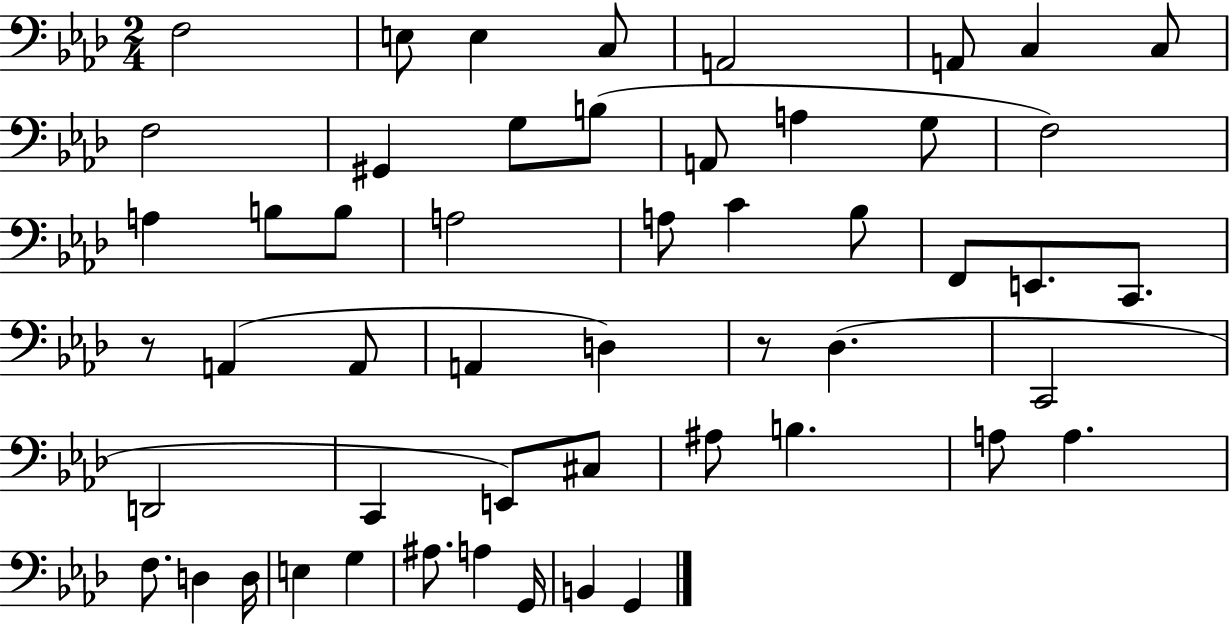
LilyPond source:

{
  \clef bass
  \numericTimeSignature
  \time 2/4
  \key aes \major
  f2 | e8 e4 c8 | a,2 | a,8 c4 c8 | \break f2 | gis,4 g8 b8( | a,8 a4 g8 | f2) | \break a4 b8 b8 | a2 | a8 c'4 bes8 | f,8 e,8. c,8. | \break r8 a,4( a,8 | a,4 d4) | r8 des4.( | c,2 | \break d,2 | c,4 e,8) cis8 | ais8 b4. | a8 a4. | \break f8. d4 d16 | e4 g4 | ais8. a4 g,16 | b,4 g,4 | \break \bar "|."
}